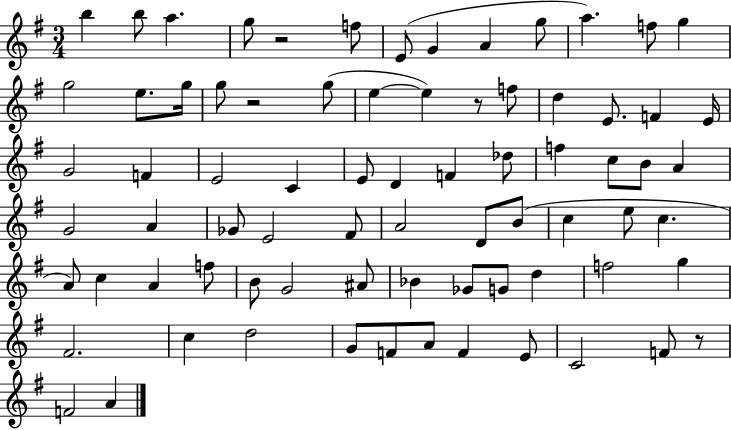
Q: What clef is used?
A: treble